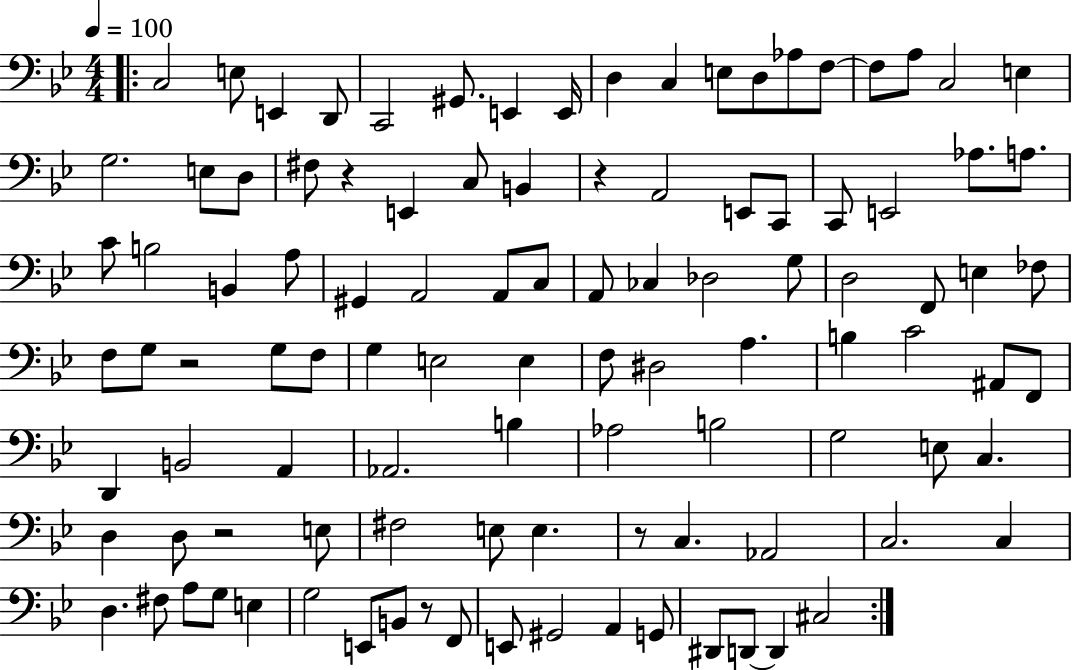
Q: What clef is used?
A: bass